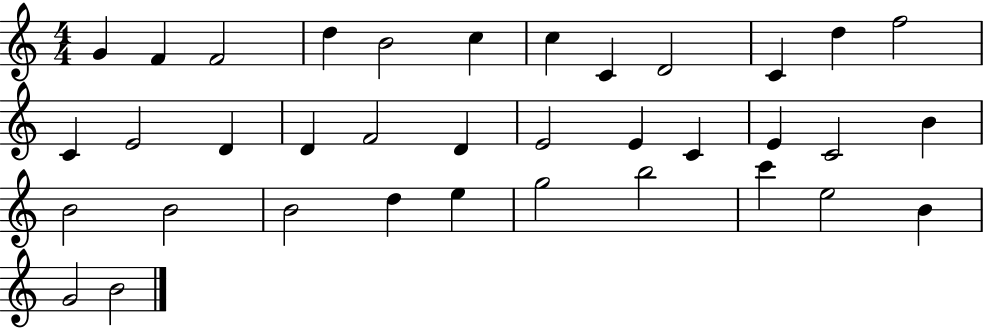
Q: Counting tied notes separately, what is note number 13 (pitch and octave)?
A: C4